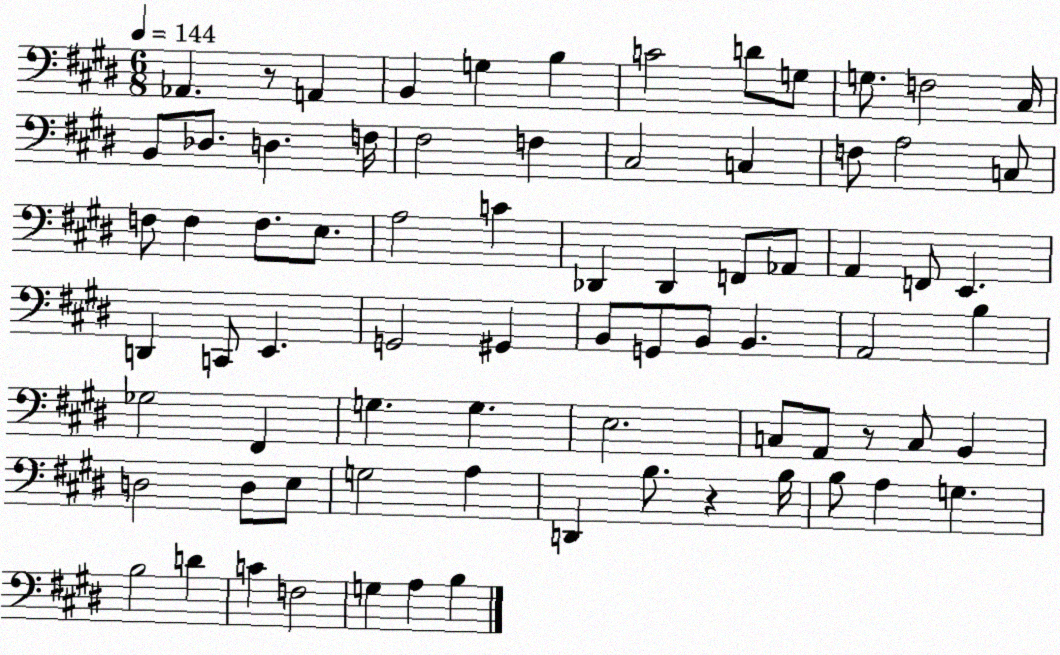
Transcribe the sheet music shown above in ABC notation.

X:1
T:
M:6/8
L:1/8
Q:1/4=144
K:E clef=bass
_A,,3 z =A,,2 | B,,2 =G,2 B,2 | =C4 =D =G, | =G,3/2 =F,4 C,/2 |
B,, _D,3/2 =D,3 =F,/2 | F,4 =F,2 | C,4 =C,2 | =F, A,4 =C, |
=F, =F,2 =F,3/2 E,3/2 | A,4 =C2 | _D,,2 _D,,2 =F,, _A,, | A,,2 =F,, E,,3 |
=D,,2 =C,, E,,3 | =G,,4 ^G,,2 | B,, =G,, B,, B,,3 | A,,4 B,2 |
_G,4 F,,2 | =G,3 =G,3 | E,6 | =C, A,, z =C, B,,2 |
=D,4 =D, E, | =G,4 A,2 | =D,,2 B,3/2 z2 B,/2 | B, A,2 =G,3 |
B,4 =D2 | =C2 =F,4 | =G,2 A,2 B,2 |]